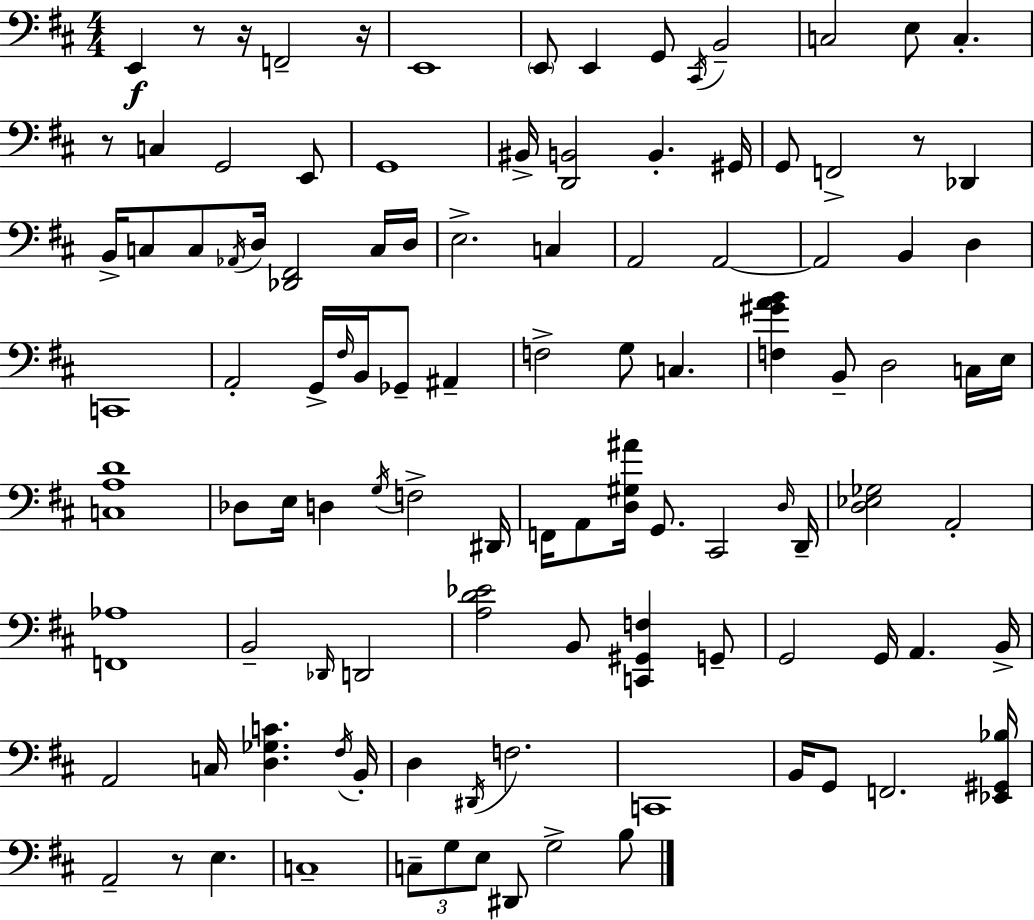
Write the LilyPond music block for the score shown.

{
  \clef bass
  \numericTimeSignature
  \time 4/4
  \key d \major
  e,4\f r8 r16 f,2-- r16 | e,1 | \parenthesize e,8 e,4 g,8 \acciaccatura { cis,16 } b,2-- | c2 e8 c4.-. | \break r8 c4 g,2 e,8 | g,1 | bis,16-> <d, b,>2 b,4.-. gis,16 | g,8 f,2-> r8 des,4 | \break b,16-> c8 c8 \acciaccatura { aes,16 } d16 <des, fis,>2 c16 d16 | e2.-> c4 | a,2 a,2~ | a,2 b,4 d4 | \break c,1 | a,2-. g,16-> \grace { fis16 } b,16 ges,8-- ais,4-- | f2-> g8 c4. | <f gis' a' b'>4 b,8-- d2 c16 e16 | \break <c a d'>1 | des8 e16 d4 \acciaccatura { g16 } f2-> dis,16 | f,16 a,8 <d gis ais'>16 g,8. cis,2 \grace { d16 } d,16-- | <d ees ges>2 a,2-. | \break <f, aes>1 | b,2-- \grace { des,16 } d,2 | <a d' ees'>2 b,8 <c, gis, f>4 g,8-- | g,2 g,16 a,4. b,16-> | \break a,2 c16 <d ges c'>4. \acciaccatura { fis16 } b,16-. | d4 \acciaccatura { dis,16 } f2. | c,1 | b,16 g,8 f,2. <ees, gis, bes>16 | \break a,2-- r8 e4. | c1-- | \tuplet 3/2 { c8-- g8 e8 } dis,8 g2-> b8 | \bar "|."
}